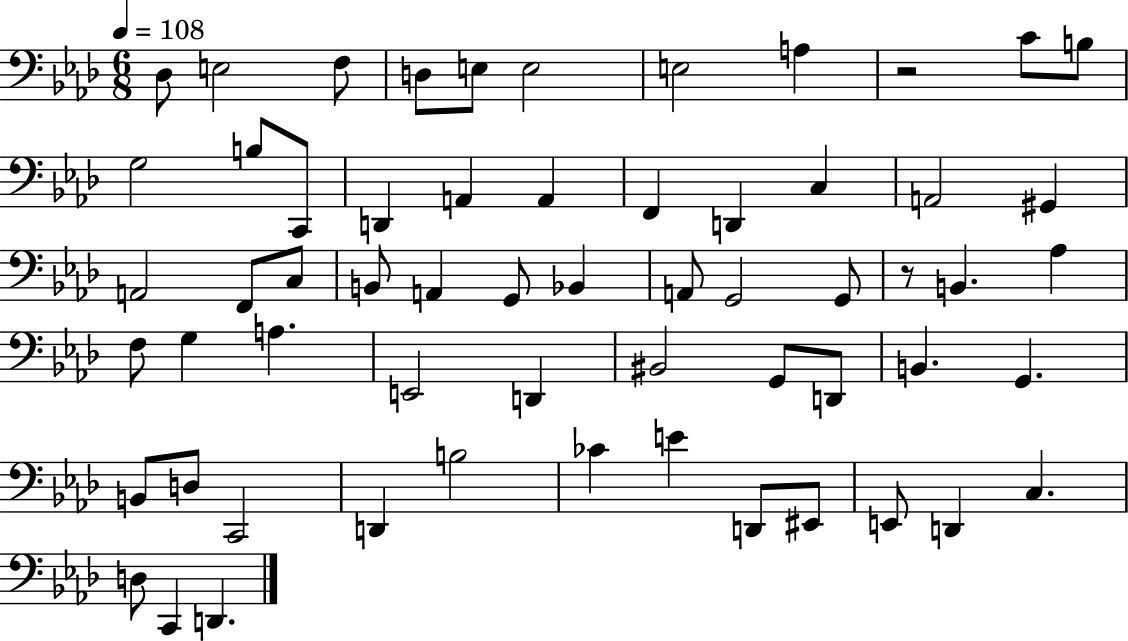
{
  \clef bass
  \numericTimeSignature
  \time 6/8
  \key aes \major
  \tempo 4 = 108
  des8 e2 f8 | d8 e8 e2 | e2 a4 | r2 c'8 b8 | \break g2 b8 c,8 | d,4 a,4 a,4 | f,4 d,4 c4 | a,2 gis,4 | \break a,2 f,8 c8 | b,8 a,4 g,8 bes,4 | a,8 g,2 g,8 | r8 b,4. aes4 | \break f8 g4 a4. | e,2 d,4 | bis,2 g,8 d,8 | b,4. g,4. | \break b,8 d8 c,2 | d,4 b2 | ces'4 e'4 d,8 eis,8 | e,8 d,4 c4. | \break d8 c,4 d,4. | \bar "|."
}